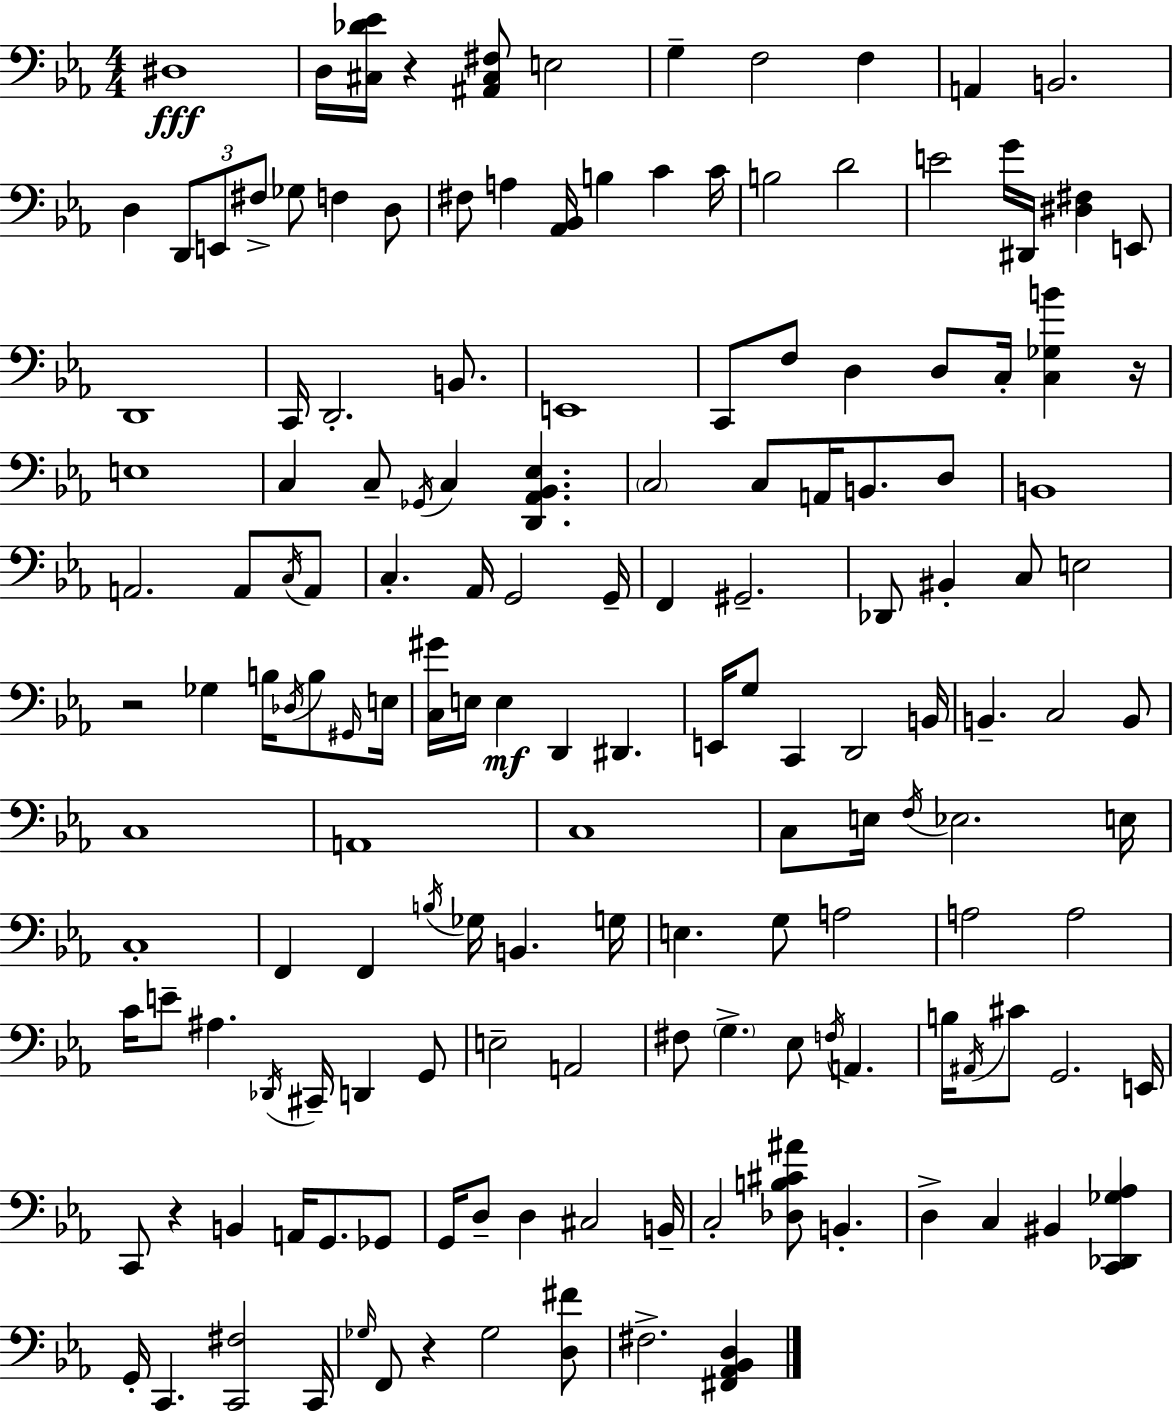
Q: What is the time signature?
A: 4/4